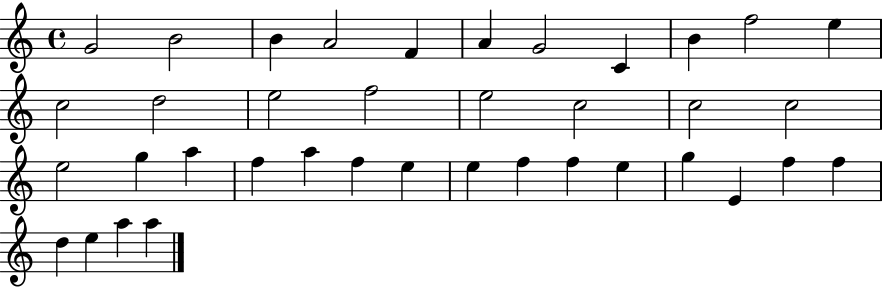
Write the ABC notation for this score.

X:1
T:
M:C
L:1/8
K:C
G4 B4 | B2 A4 F2 | A2 G4 C2 | B2 f4 e2 |
c4 d4 | e4 f4 | e4 c4 | c4 c4 |
e4 g2 a2 | f2 a2 f2 e2 | e2 f2 f2 e2 | g2 E2 f2 f2 |
d2 e2 a2 a2 |]